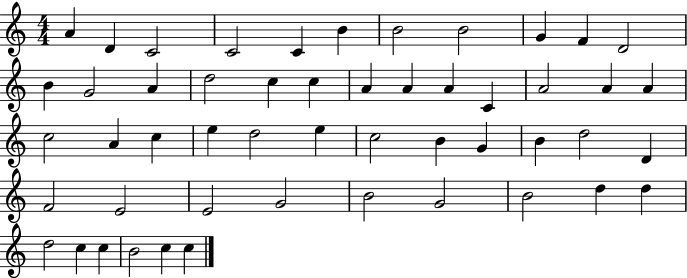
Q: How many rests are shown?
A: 0